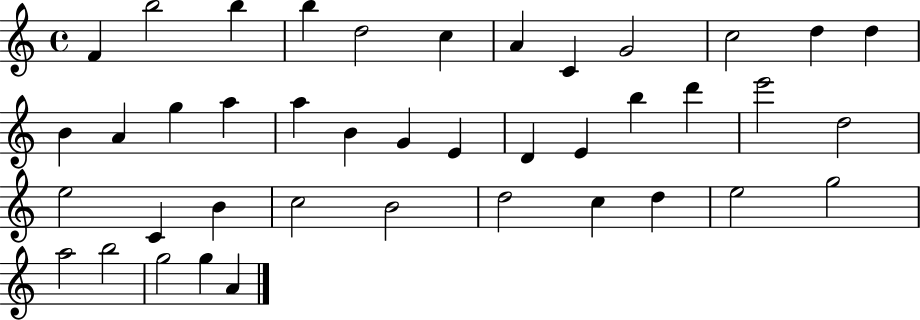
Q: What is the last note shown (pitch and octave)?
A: A4